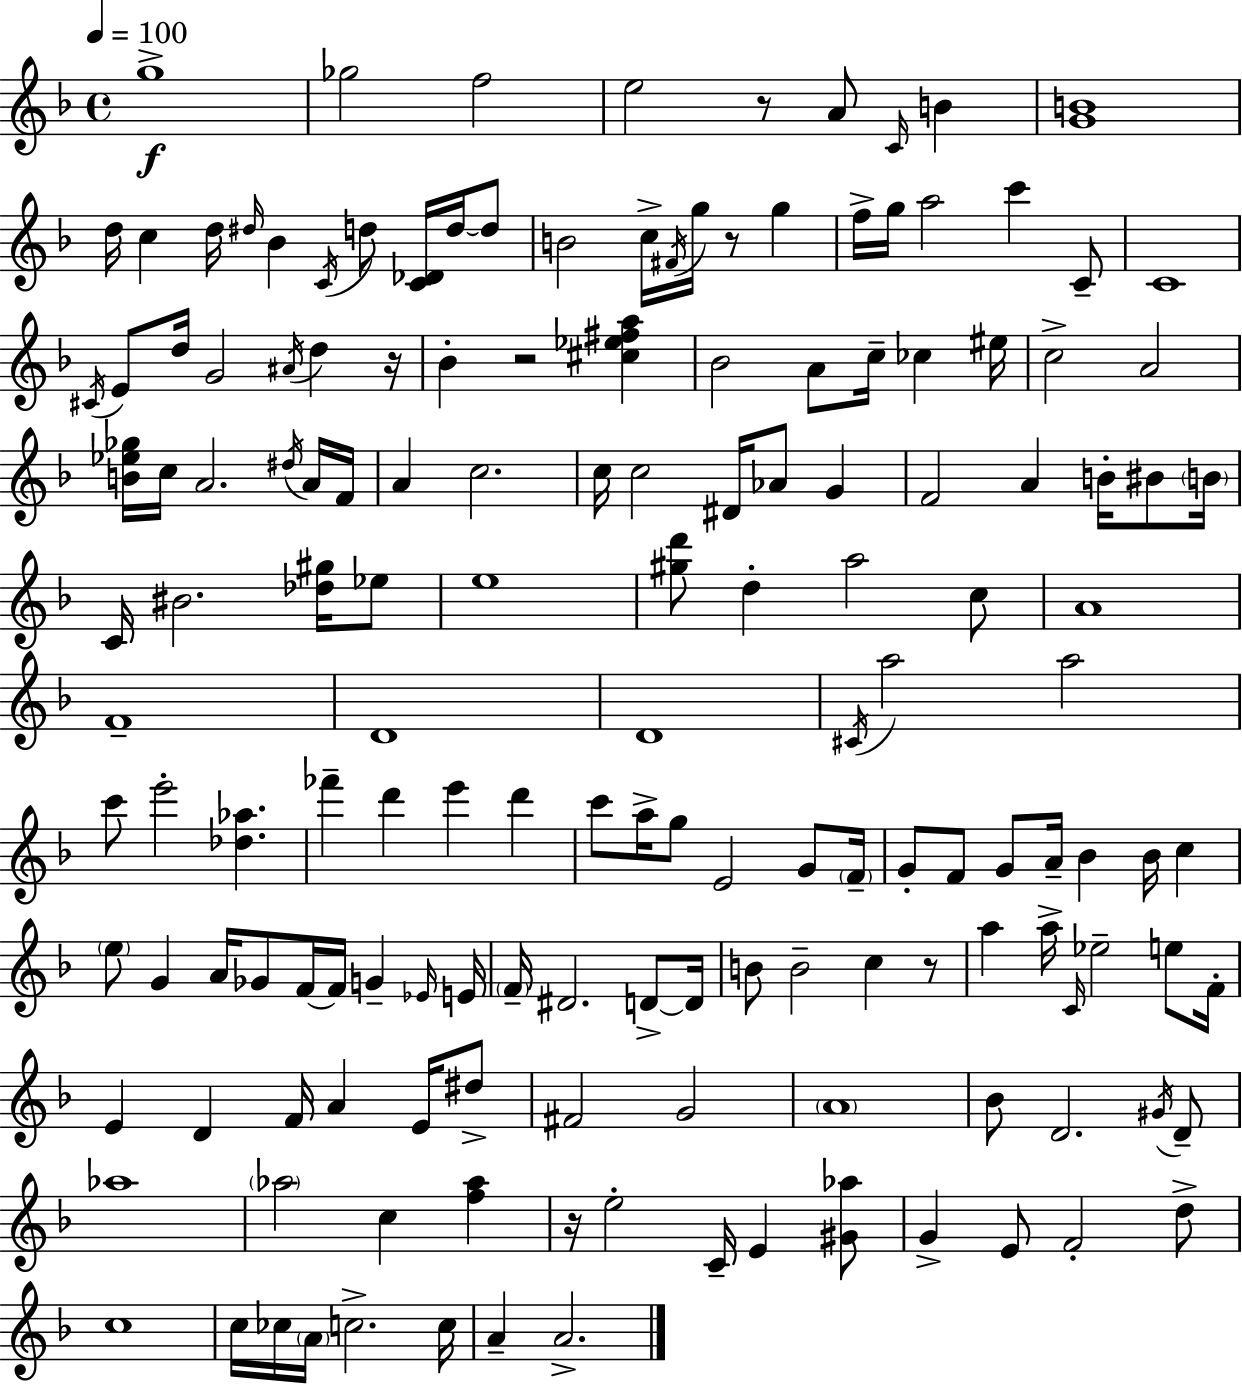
G5/w Gb5/h F5/h E5/h R/e A4/e {C4/s} B4/q [G4,B4]/w D5/s C5/q D5/s {D#5/s} Bb4/q {C4/s} D5/e [C4,Db4]/s D5/s D5/e B4/h C5/s {F#4/s} G5/s R/e G5/q F5/s G5/s A5/h C6/q C4/e C4/w {C#4/s} E4/e D5/s G4/h {A#4/s} D5/q R/s Bb4/q R/h [C#5,Eb5,F#5,A5]/q Bb4/h A4/e C5/s Cb5/q E#5/s C5/h A4/h [B4,Eb5,Gb5]/s C5/s A4/h. {D#5/s} A4/s F4/s A4/q C5/h. C5/s C5/h D#4/s Ab4/e G4/q F4/h A4/q B4/s B#4/e B4/s C4/s B#4/h. [Db5,G#5]/s Eb5/e E5/w [G#5,D6]/e D5/q A5/h C5/e A4/w F4/w D4/w D4/w {C#4/s} A5/h A5/h C6/e E6/h [Db5,Ab5]/q. Fb6/q D6/q E6/q D6/q C6/e A5/s G5/e E4/h G4/e F4/s G4/e F4/e G4/e A4/s Bb4/q Bb4/s C5/q E5/e G4/q A4/s Gb4/e F4/s F4/s G4/q {Eb4/s} E4/s F4/s D#4/h. D4/e D4/s B4/e B4/h C5/q R/e A5/q A5/s {C4/s} Eb5/h E5/e F4/s E4/q D4/q F4/s A4/q E4/s D#5/e F#4/h G4/h A4/w Bb4/e D4/h. {G#4/s} D4/e Ab5/w Ab5/h C5/q [F5,Ab5]/q R/s E5/h C4/s E4/q [G#4,Ab5]/e G4/q E4/e F4/h D5/e C5/w C5/s Cb5/s A4/s C5/h. C5/s A4/q A4/h.